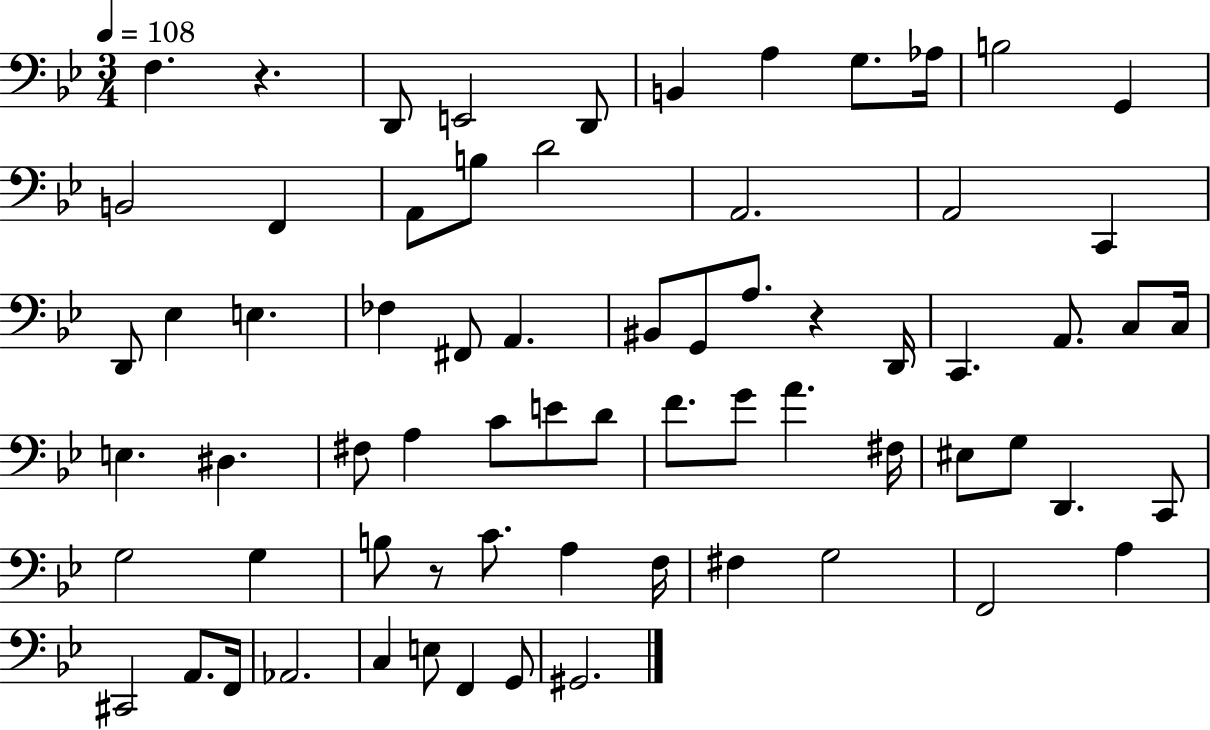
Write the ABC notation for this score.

X:1
T:
M:3/4
L:1/8
Q:1/4=108
K:Bb clef=bass
F,3 z3 | D,, =E,,4 D,, | =B,,2 A,2 G,3/2 _A,/2 | =B,4 G,,2 |
=B,,4 F,,2 | A,, =B, D4 | A,,6 | A,,4 C,,2 |
D,, E,2 =E,3 | _F,2 ^F,, A,,3 | ^B,, G,, A,3/2 z2 D,,/2 | C,,3 A,,3/2 C, C,/2 |
=E,3 ^D,3 | ^F, A,2 C =E D | F3/2 G A3 ^F,/2 | ^E, G, D,,3 C,, |
G,4 G,2 | =B, z C3/2 A,2 F,/2 | ^F,2 G,4 | F,,4 A,2 |
^C,,4 A,,3/2 F,,/2 | _A,,6 | C,2 =E, F,,2 G,, | ^G,,6 |]